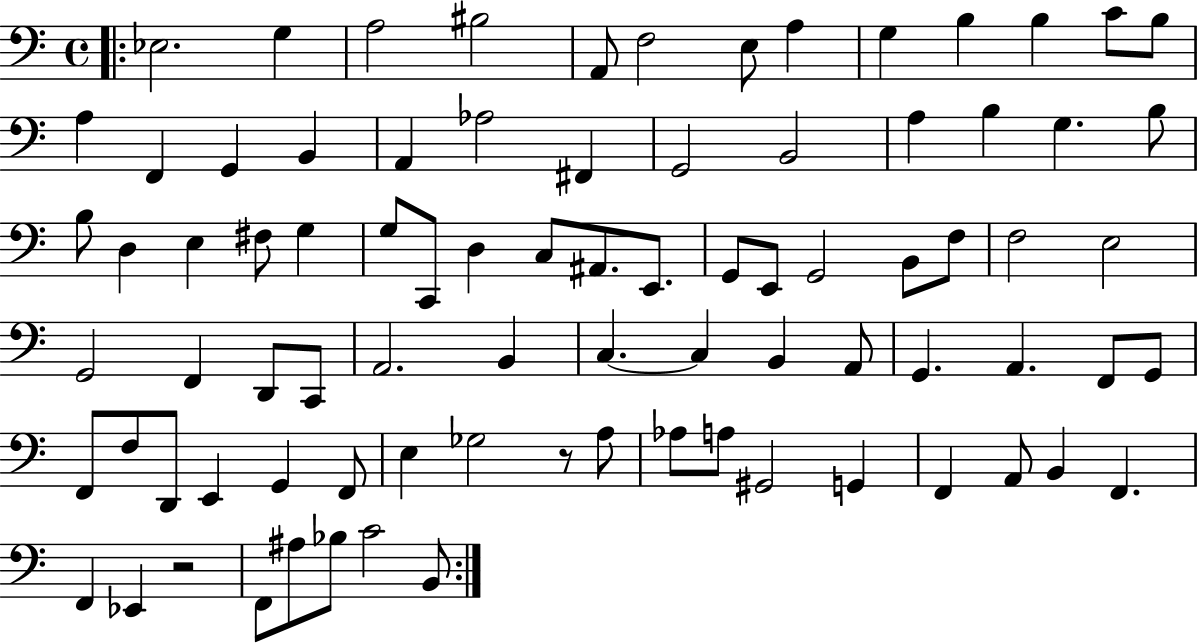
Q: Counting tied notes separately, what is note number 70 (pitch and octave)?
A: G#2